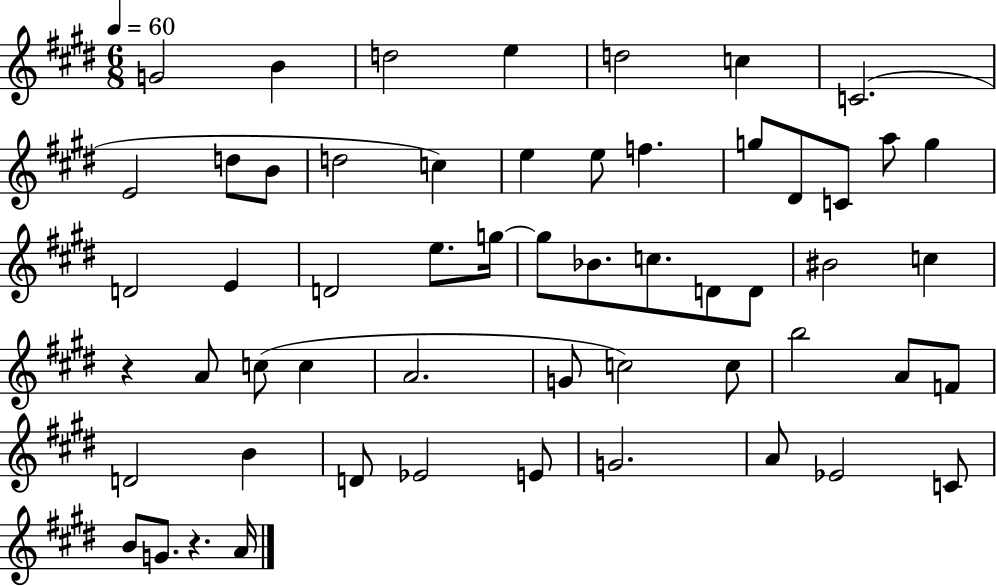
X:1
T:
M:6/8
L:1/8
Q:1/4=60
K:E
=G4 B2 | =d4 e2 | =d4 =c2 | (=C6 |
E4 =d B | =d4 =c2) | e2 e =f3 | =g D =C a =g2 |
=D4 E2 | =D4 e3/2 =g/2- | =g _B3/2 =c3/2 =D =D | ^B4 =c2 |
z2 A (=c =c2 | A6 | =G =c4) =c | b4 A =F |
=D4 B2 | =D _E4 =E | =G6 | A _E4 =C |
B =G3/2 z3 A/2 |]